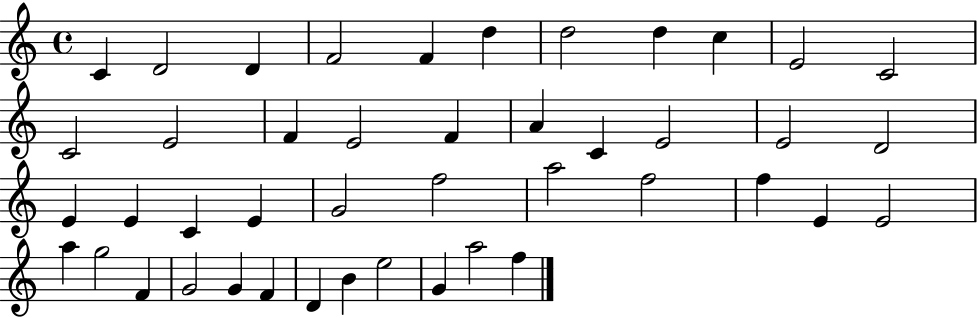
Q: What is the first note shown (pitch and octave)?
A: C4